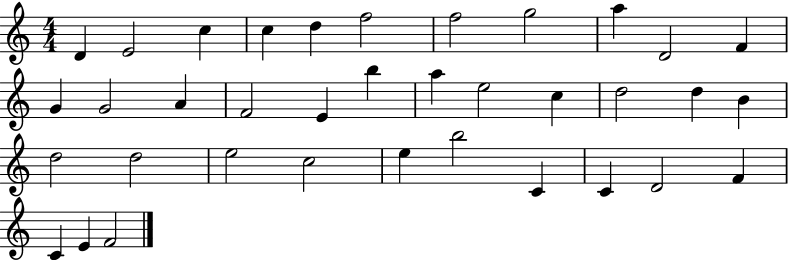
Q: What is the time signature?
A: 4/4